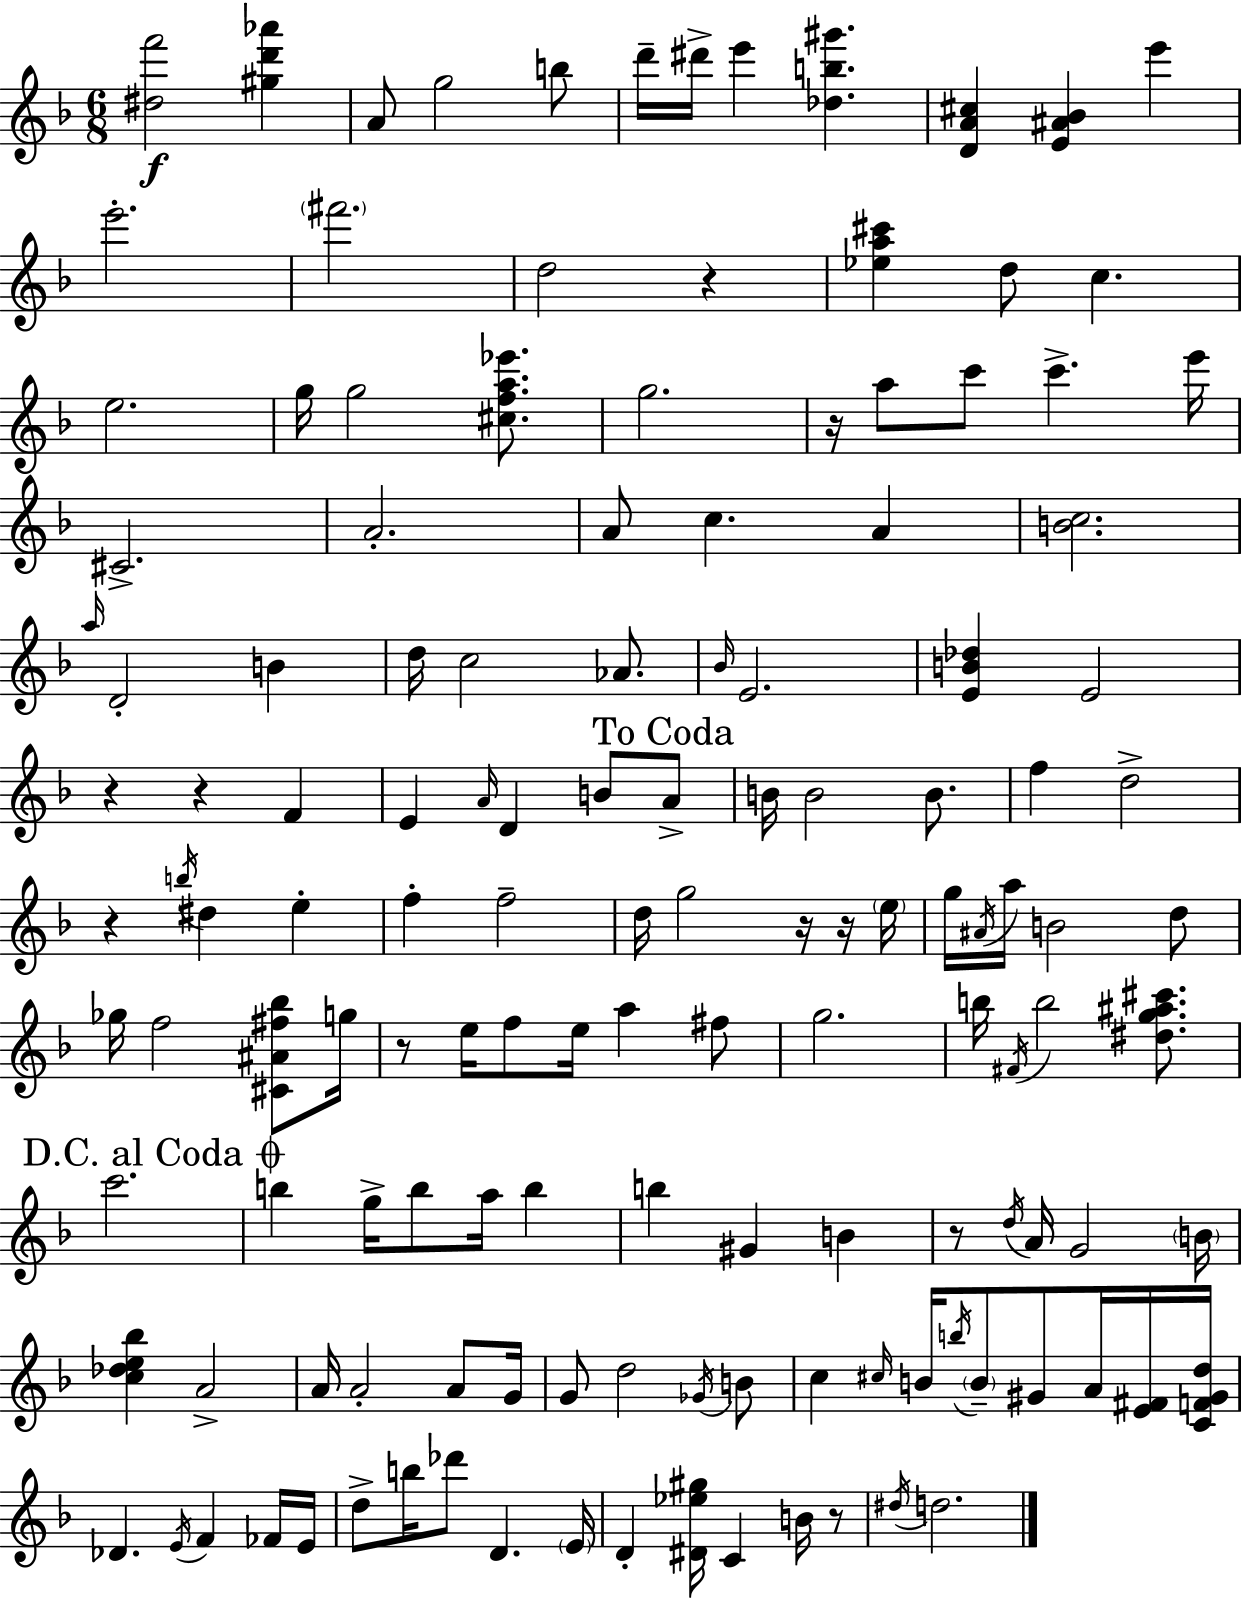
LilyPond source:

{
  \clef treble
  \numericTimeSignature
  \time 6/8
  \key d \minor
  <dis'' f'''>2\f <gis'' d''' aes'''>4 | a'8 g''2 b''8 | d'''16-- dis'''16-> e'''4 <des'' b'' gis'''>4. | <d' a' cis''>4 <e' ais' bes'>4 e'''4 | \break e'''2.-. | \parenthesize fis'''2. | d''2 r4 | <ees'' a'' cis'''>4 d''8 c''4. | \break e''2. | g''16 g''2 <cis'' f'' a'' ees'''>8. | g''2. | r16 a''8 c'''8 c'''4.-> e'''16 | \break cis'2.-> | a'2.-. | a'8 c''4. a'4 | <b' c''>2. | \break \grace { a''16 } d'2-. b'4 | d''16 c''2 aes'8. | \grace { bes'16 } e'2. | <e' b' des''>4 e'2 | \break r4 r4 f'4 | e'4 \grace { a'16 } d'4 b'8 a'8-> | \once \override Score.RehearsalMark.break-visibility = #begin-of-line-invisible \once \override Score.RehearsalMark.self-alignment-X = #RIGHT \mark "To Coda" b'16 b'2 b'8. | f''4 d''2-> | \break r4 \acciaccatura { b''16 } dis''4 e''4-. | f''4-. f''2-- | d''16 g''2 r16 r16 \parenthesize e''16 | g''16 \acciaccatura { ais'16 } a''16 b'2 d''8 | \break ges''16 f''2 <cis' ais' fis'' bes''>8 g''16 | r8 e''16 f''8 e''16 a''4 fis''8 | g''2. | b''16 \acciaccatura { fis'16 } b''2 <dis'' g'' ais'' cis'''>8. | \break c'''2. | \once \override Score.RehearsalMark.break-visibility = #begin-of-line-invisible \once \override Score.RehearsalMark.self-alignment-X = #RIGHT \mark "D.C. al Coda" <>^\markup { \musicglyph "scripts.coda" } b''4 g''16-> b''8 a''16 b''4 | b''4 gis'4 b'4 | r8 \acciaccatura { d''16 } a'16 g'2 \parenthesize b'16 | \break <c'' des'' e'' bes''>4 a'2-> | a'16 a'2-. a'8 g'16 | g'8 d''2 \acciaccatura { ges'16 } b'8 | c''4 \grace { cis''16 } b'16 \acciaccatura { b''16 } \parenthesize b'8-- gis'8 a'16 <e' fis'>16 <c' f' gis' d''>16 | \break des'4. \acciaccatura { e'16 } f'4 fes'16 e'16 | d''8-> b''16 des'''8 d'4. \parenthesize e'16 | d'4-. <dis' ees'' gis''>16 c'4 b'16 r8 | \acciaccatura { dis''16 } d''2. | \break \bar "|."
}